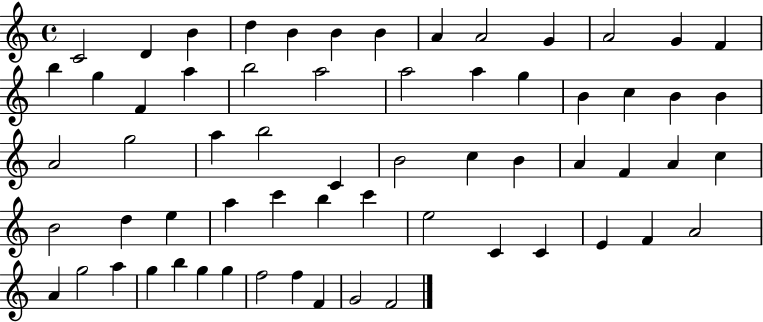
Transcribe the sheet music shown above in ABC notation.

X:1
T:
M:C
L:1/8
K:C
C4 D2 B2 | d2 B2 B2 B2 | A2 A4 G2 | A4 G2 F2 |
b2 g2 F2 a2 | b4 a4 | a4 a2 g2 | B2 c2 B2 B2 |
A4 g4 | a2 b4 C2 | B4 c2 B2 | A2 F2 A2 c2 |
B4 d2 e2 | a2 c'2 b2 c'2 | e4 C2 C2 | E2 F2 A4 |
A2 g4 a2 | g2 b2 g2 g2 | f4 f2 F2 | G4 F4 |]